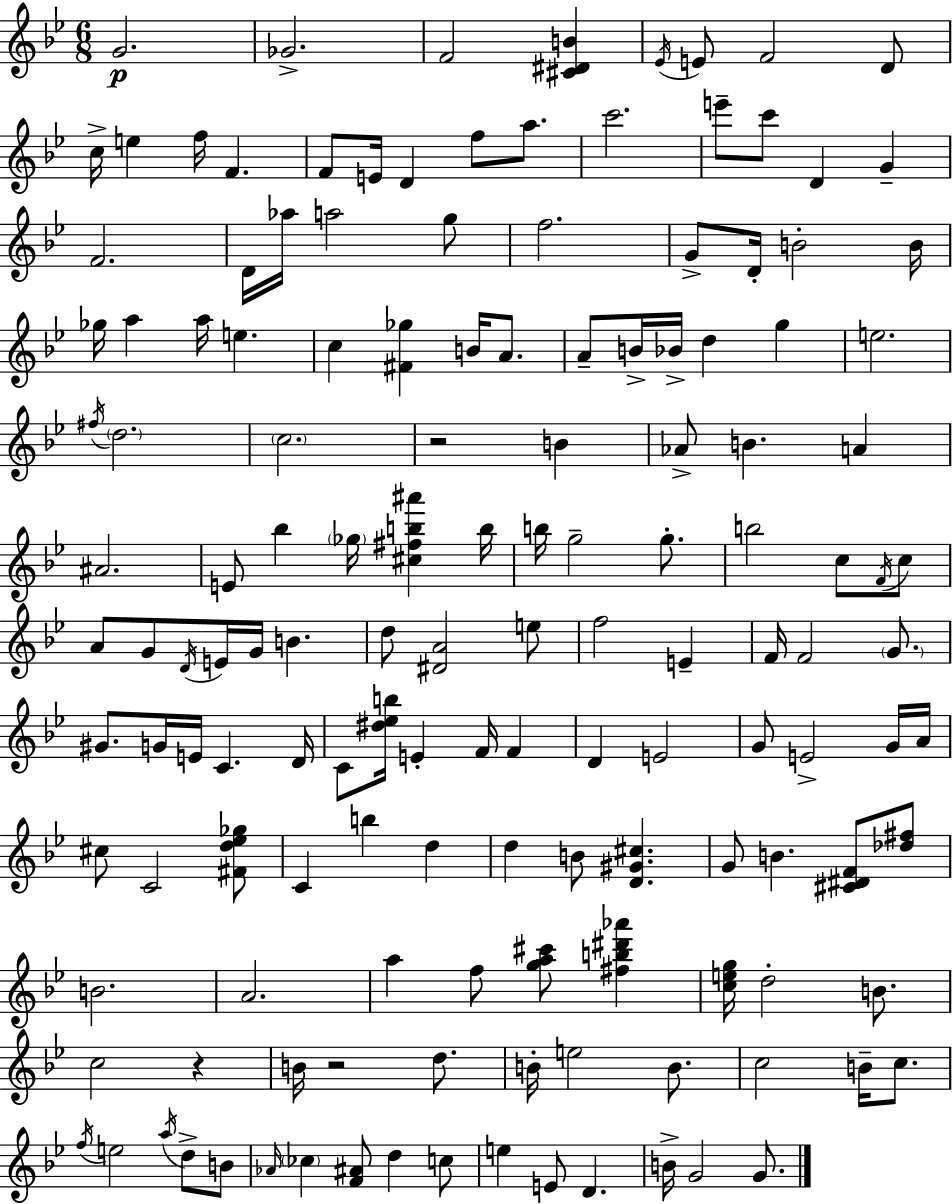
G4/h. Gb4/h. F4/h [C#4,D#4,B4]/q {Eb4/s} E4/e F4/h D4/e C5/s E5/q F5/s F4/q. F4/e E4/s D4/q F5/e A5/e. C6/h. E6/e C6/e D4/q G4/q F4/h. D4/s Ab5/s A5/h G5/e F5/h. G4/e D4/s B4/h B4/s Gb5/s A5/q A5/s E5/q. C5/q [F#4,Gb5]/q B4/s A4/e. A4/e B4/s Bb4/s D5/q G5/q E5/h. {F#5/s} D5/h. C5/h. R/h B4/q Ab4/e B4/q. A4/q A#4/h. E4/e Bb5/q Gb5/s [C#5,F#5,B5,A#6]/q B5/s B5/s G5/h G5/e. B5/h C5/e {F4/s} C5/e A4/e G4/e {D4/s} E4/s G4/s B4/q. D5/e [D#4,A4]/h E5/e F5/h E4/q F4/s F4/h G4/e. G#4/e. G4/s E4/s C4/q. D4/s C4/e [D#5,Eb5,B5]/s E4/q F4/s F4/q D4/q E4/h G4/e E4/h G4/s A4/s C#5/e C4/h [F#4,D5,Eb5,Gb5]/e C4/q B5/q D5/q D5/q B4/e [D4,G#4,C#5]/q. G4/e B4/q. [C#4,D#4,F4]/e [Db5,F#5]/e B4/h. A4/h. A5/q F5/e [G5,A5,C#6]/e [F#5,B5,D#6,Ab6]/q [C5,E5,G5]/s D5/h B4/e. C5/h R/q B4/s R/h D5/e. B4/s E5/h B4/e. C5/h B4/s C5/e. {F5/s} E5/h {A5/s} D5/e B4/e {Ab4/s} Cb5/q [F4,A#4]/e D5/q C5/e E5/q E4/e D4/q. B4/s G4/h G4/e.